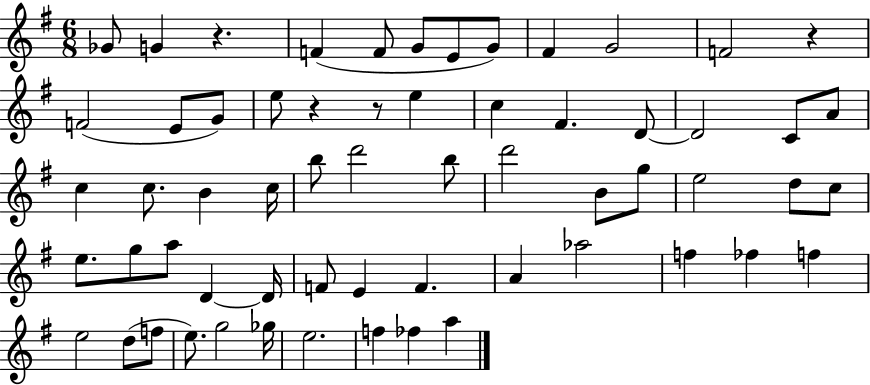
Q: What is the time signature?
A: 6/8